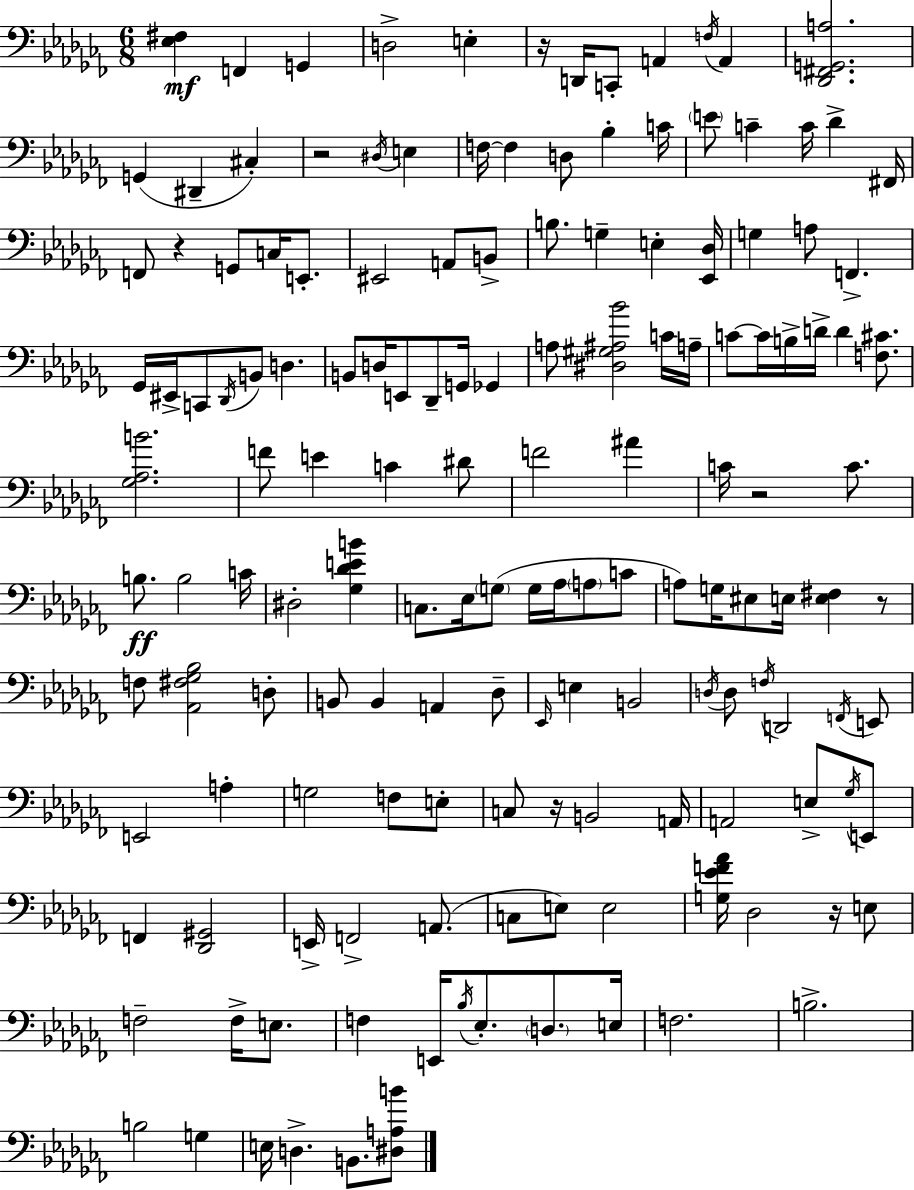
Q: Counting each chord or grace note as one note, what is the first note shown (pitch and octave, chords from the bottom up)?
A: [Eb3,F#3]